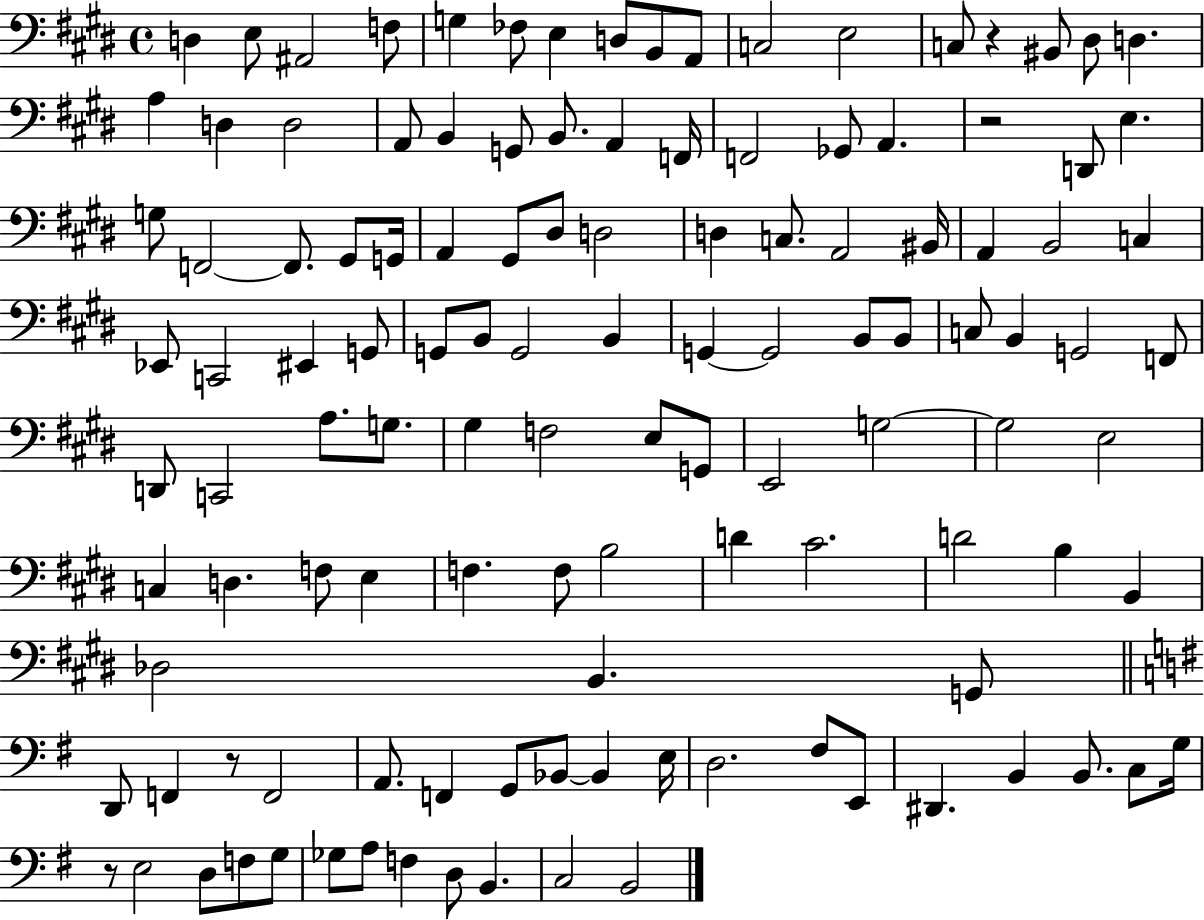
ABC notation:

X:1
T:
M:C
L:1/8
K:E clef=bass
=D,2 E, ^A,,4 =F, | =G,2 _F, E,2 =D, B,, A,, | =C,4 E,4 | =C, z2 ^B,, D, =D,3 |
A,2 =D,2 =D,4 | A,, B,,2 =G,, B,,3/2 A,,2 =F,,/2 | =F,,4 _G,, A,,3 | z4 =D,, E,3 |
=G, =F,,4- =F,,3/2 ^G,, =G,,/2 | A,,2 G,, D, =D,4 | =D,2 =C,3/2 A,,4 ^B,,/2 | A,,2 B,,4 =C,2 |
_E,, =C,,4 ^E,,2 =G,, | =G,, B,, =G,,4 B,,2 | =G,,2- =G,,4 B,, B,, | =C, B,,2 =G,,4 =F,, |
=D,, =C,,4 A,3/2 =G,3/2 | G,2 =F,4 E, =G,, | E,,4 =G,4- | =G,4 E,4 |
=C,2 =D,3 =F, E,2 | =F,3 =F, B,4 | =D2 C6 | =D4 B,2 B,,2 |
_D,4 B,,3 =G,, ||
K:Em clef=bass
D,, =F,,2 z =F,,4 | A,,3/2 =F,,2 G,, _B,,- _B,,2 E,/2 | D,6 F, E,, | ^D,,3 B,,2 B,,3/2 C, G,/2 |
z E,4 D, =F, G, | _G, A, =F,2 D, B,,3 | C,4 B,,4 |]